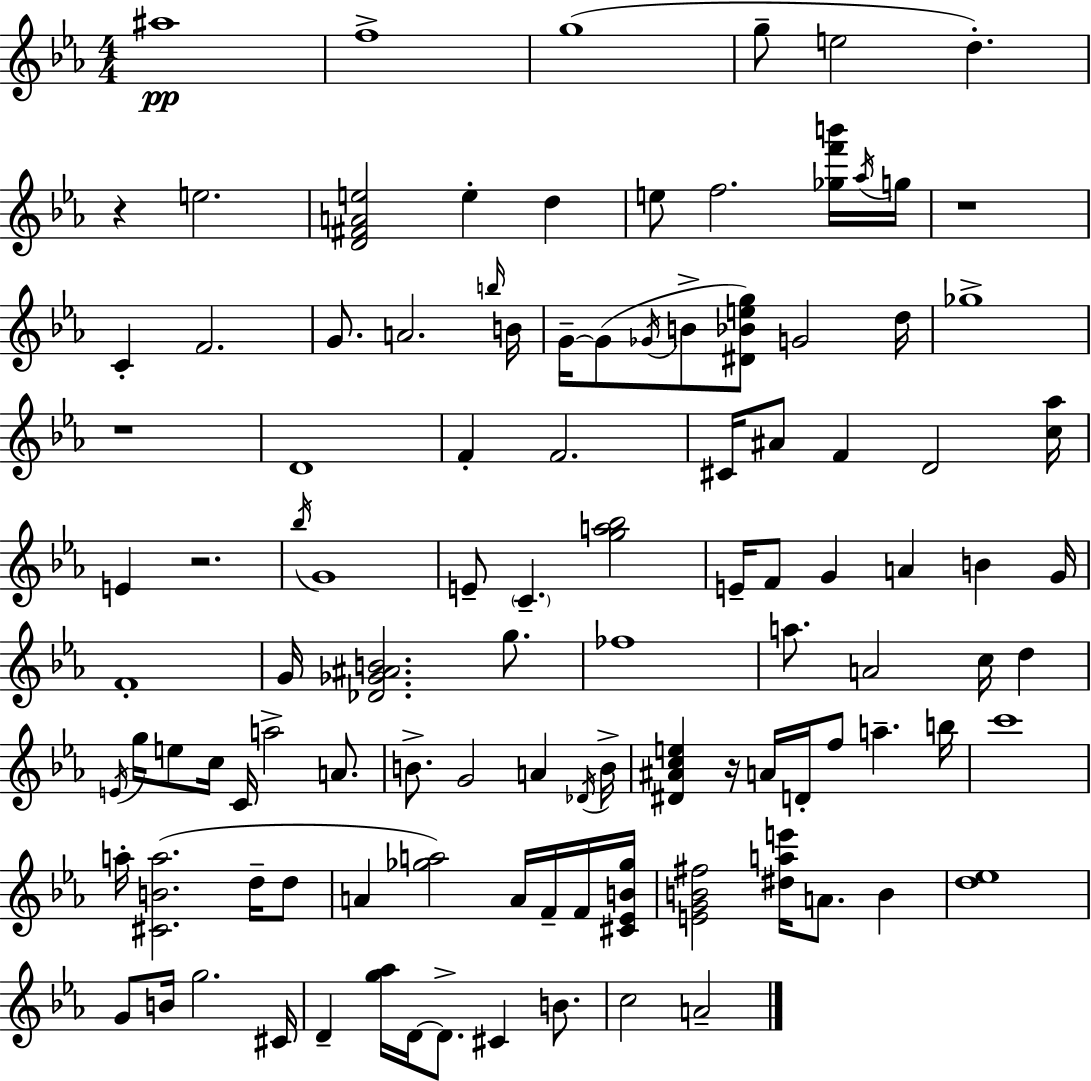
A#5/w F5/w G5/w G5/e E5/h D5/q. R/q E5/h. [D4,F#4,A4,E5]/h E5/q D5/q E5/e F5/h. [Gb5,F6,B6]/s {Ab5/s} G5/s R/w C4/q F4/h. G4/e. A4/h. {B5/s} B4/s G4/s G4/e {Gb4/s} B4/e [D#4,Bb4,E5,G5]/e G4/h D5/s Gb5/w R/w D4/w F4/q F4/h. C#4/s A#4/e F4/q D4/h [C5,Ab5]/s E4/q R/h. {Bb5/s} G4/w E4/e C4/q. [G5,A5,Bb5]/h E4/s F4/e G4/q A4/q B4/q G4/s F4/w G4/s [Db4,Gb4,A#4,B4]/h. G5/e. Fb5/w A5/e. A4/h C5/s D5/q {E4/s} G5/s E5/e C5/s C4/s A5/h A4/e. B4/e. G4/h A4/q {Db4/s} B4/s [D#4,A#4,C5,E5]/q R/s A4/s D4/s F5/e A5/q. B5/s C6/w A5/s [C#4,B4,A5]/h. D5/s D5/e A4/q [Gb5,A5]/h A4/s F4/s F4/s [C#4,Eb4,B4,Gb5]/s [E4,G4,B4,F#5]/h [D#5,A5,E6]/s A4/e. B4/q [D5,Eb5]/w G4/e B4/s G5/h. C#4/s D4/q [G5,Ab5]/s D4/s D4/e. C#4/q B4/e. C5/h A4/h